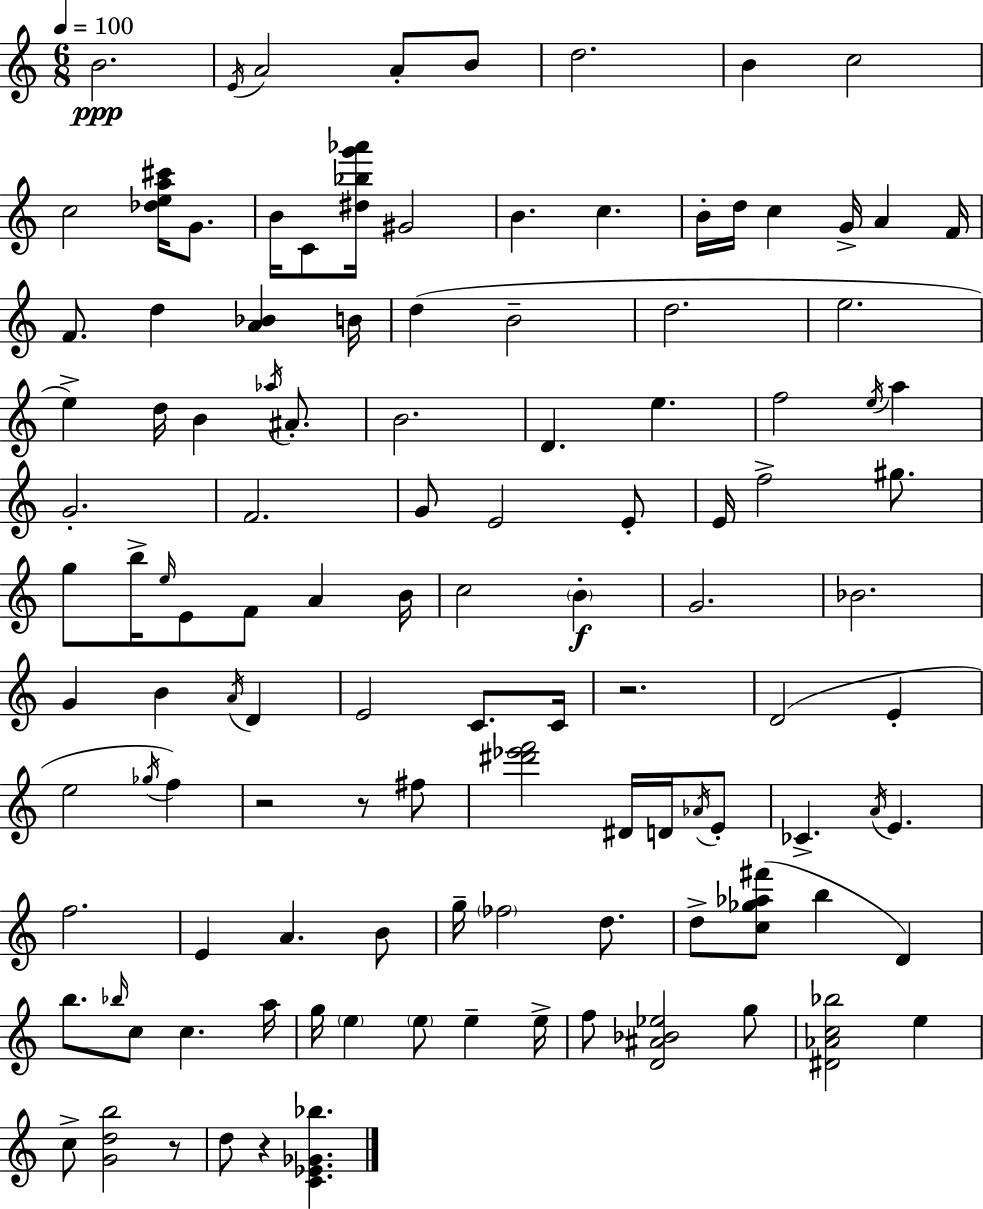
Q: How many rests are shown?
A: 5